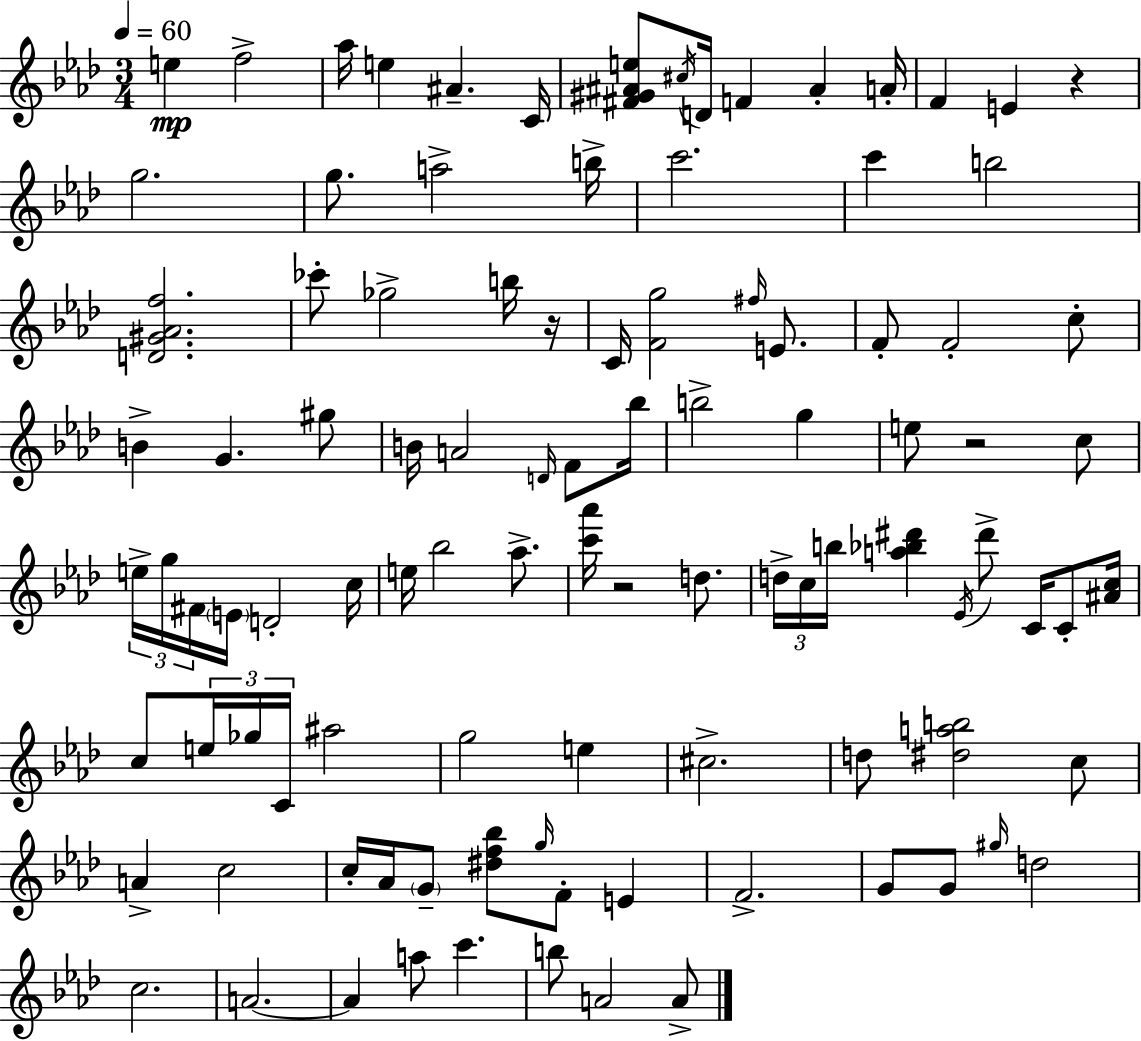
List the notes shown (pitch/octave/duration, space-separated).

E5/q F5/h Ab5/s E5/q A#4/q. C4/s [F#4,G#4,A#4,E5]/e {C#5/s} D4/s F4/q A#4/q A4/s F4/q E4/q R/q G5/h. G5/e. A5/h B5/s C6/h. C6/q B5/h [D4,G#4,Ab4,F5]/h. Cb6/e Gb5/h B5/s R/s C4/s [F4,G5]/h {F#5/s} E4/e. F4/e F4/h C5/e B4/q G4/q. G#5/e B4/s A4/h {D4/s} F4/e Bb5/s B5/h G5/q E5/e R/h C5/e 3(E5/s G5/s F#4/s) E4/s D4/h C5/s E5/s Bb5/h Ab5/e. [C6,Ab6]/s R/h D5/e. 3(D5/s C5/s B5/s) [A5,Bb5,D#6]/q {Eb4/s} D#6/e C4/s C4/e [A#4,C5]/s C5/e 3(E5/s Gb5/s C4/s) A#5/h G5/h E5/q C#5/h. D5/e [D#5,A5,B5]/h C5/e A4/q C5/h C5/s Ab4/s G4/e [D#5,F5,Bb5]/e {G5/s} F4/e E4/q F4/h. G4/e G4/e {G#5/s} D5/h C5/h. A4/h. A4/q A5/e C6/q. B5/e A4/h A4/e